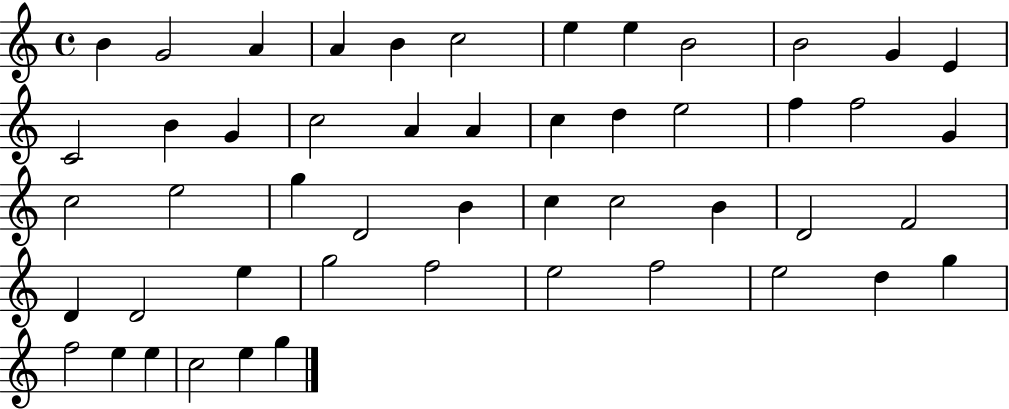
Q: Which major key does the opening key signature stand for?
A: C major